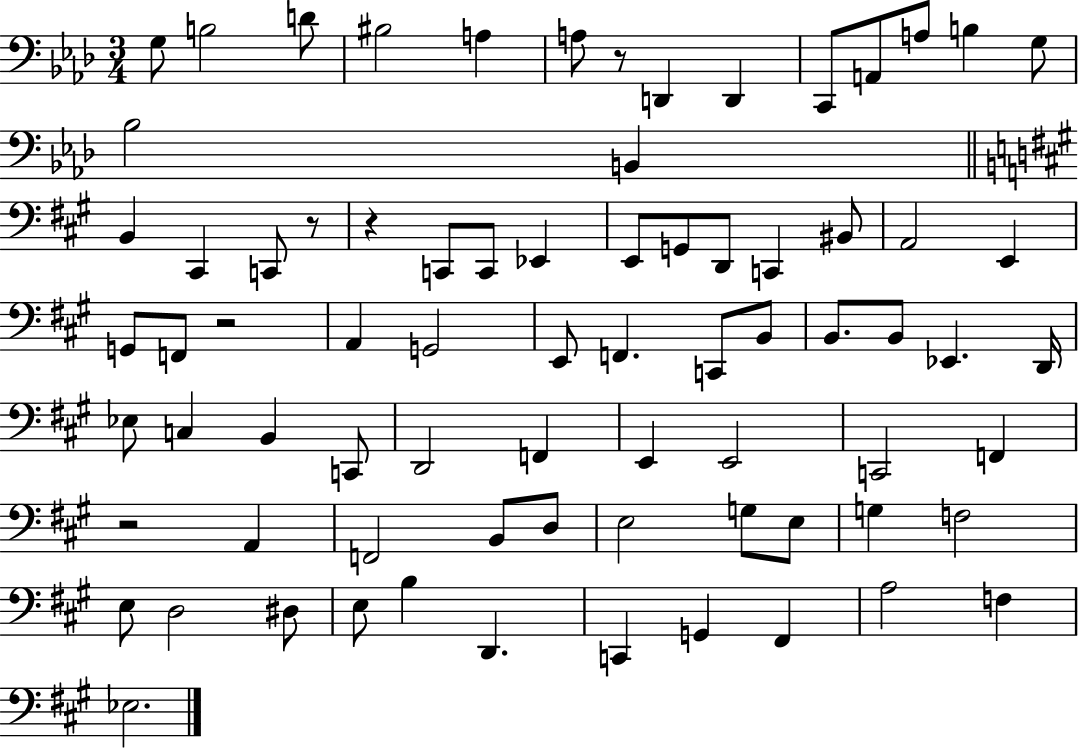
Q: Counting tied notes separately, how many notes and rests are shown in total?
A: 76